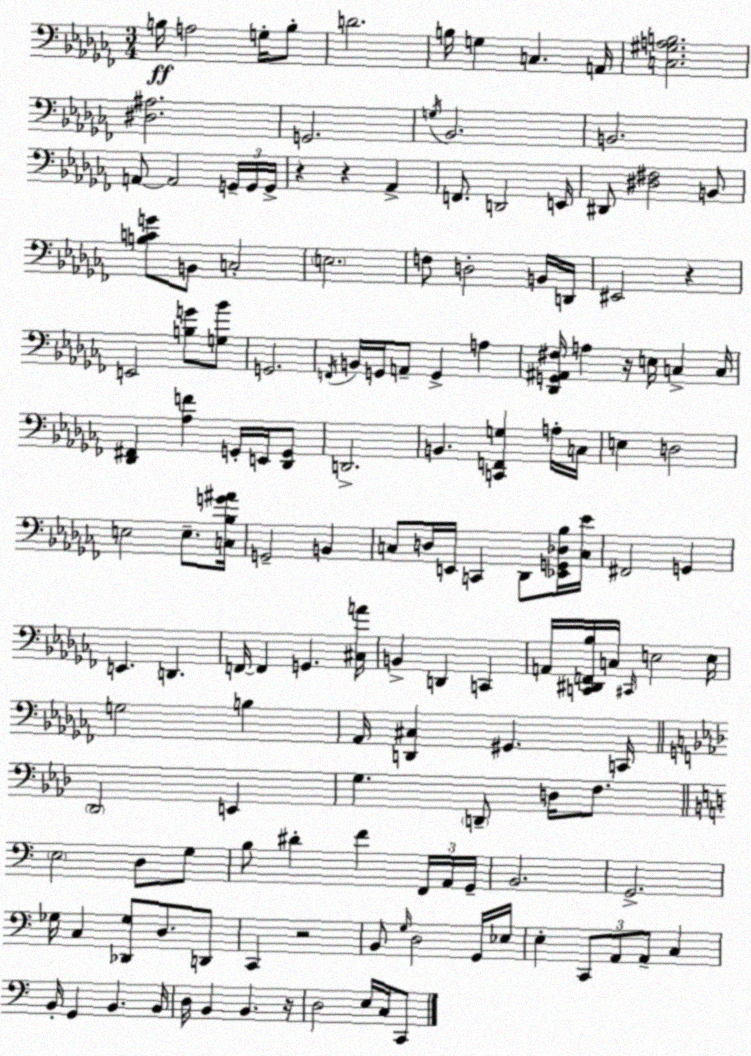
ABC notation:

X:1
T:
M:3/4
L:1/8
K:Abm clef=bass
!ff!=B,/2 =A,4 .=G,/2 .=B, | =D6 | =B,/2 =G,2 =C,3 =A,,/2 | [=C,^G,=A,=B,]6 |
[^D,^A,]6 | =G,,6 | {/=G,/2} B,,6 | =B,,6 |
=A,,- =A,,4 (3!tenuto!=G,,/2 =G,,/2 !accent!=G,,/2 | z2 z2 !accent!A,,2 | =F,,3/2 =D,,4 =E,,/2 | ^D,, [^D,^F,]4 =B,, |
[=B,=C=G] =B,, .=C,4 | =E,6 | =F, .=D,4 =B,,/2 =D,,/2 | ^E,,4 z2 |
=E,,4 [=B,=G] [=G,_B] | =G,,6 | {/=F,,/2} =B,,/2 =G,,/2 !tenuto!=A,, !accent!=G,,2 =A,2 | [D,,=G,,^A,,^F,]/2 =A,2 z/2 =E,/2 !accent!=C,2 =C,/2 |
[D,,^F,,]2 [A,=F]2 .=G,,/2 =E,,/2 [D,,=G,,] | !accent!=D,,6 | =B,,3 [=C,,=F,,=G,]2 .=A,/2 =C,/2 | =E,2 =D,4 |
=E,4 !tenuto!=E,3/2 [=C,B,=G^A]/2 | !tenuto!=G,,4 =B,,2 | =C, =D,/2 =E,,/2 =C,,2 _D,, [_E,,=G,,_D,B,]/2 [=C,_E]/2 | ^F,,4 =G,,2 |
=E,,3 =D,,3 | =F,,/2- =F,,2 =G,,3 [^C,=A]/2 | !accent!=B,,2 =D,,2 =C,,2 | =A,,/2 [=C,,^D,,=F,,B,]/2 =C,/2 {^C,,/2} =E,4 =E,/2 |
=G,4 =B,2 | A,,/2 [=D,,^C,]2 ^G,,3 =C,,/2 ||
K:Fm clef=bass
D,,4 =E,,2 | G,3 !tenuto!=D,, =D,/2 F,3/2 ||
K:C clef=bass
E,4 D, G, | B, .^D2 F2 (3F,,/2 A,,/2 !tenuto!G,,/2 | B,,6 | !accent!G,,6 |
_G,/2 C,2 [_D,,_G,] =D,3/2 =D,, | C,,2 z4 | B,, {G,/2} D,4 G,,/2 _E,/2 | .E,2 (3C,, A,, !tenuto!A,, C,2 |
.B,,/2 G,,2 B,,3 B,,/2 | D,/2 B,,2 B,,3 z/2 | D,4 E,/2 C,/2 C,, |]